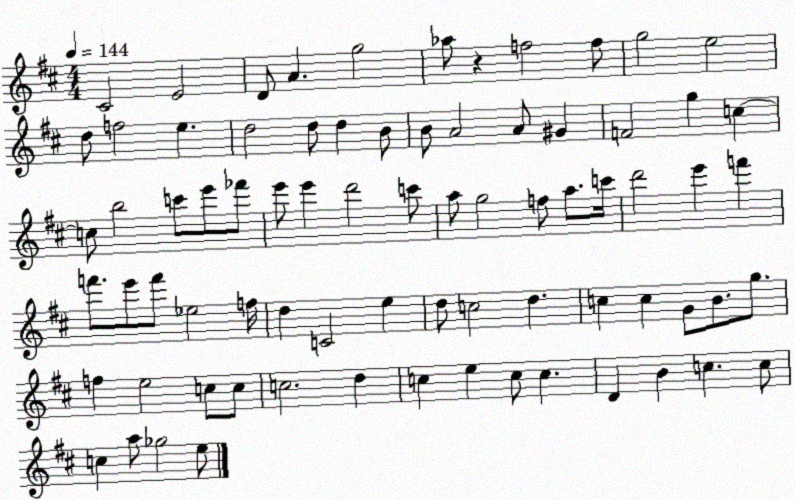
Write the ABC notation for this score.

X:1
T:
M:4/4
L:1/8
Q:1/4=144
K:D
C4 E4 | D A3 g4 | _a z2 =f4 =f | g4 e4 |
d =f4 e3 | d4 d d2 B | B A4 A ^G2 | =F4 g2 =c2- |
=c b4 =c' e' _f' | e' e'2 d'4 =c' | a g4 =f a3/2 =c'/2 | d'4 e'2 =f'2 |
=f'3/2 e' =f' _e4 =f/2 | d2 =C4 e2 | d =c4 d3 | =c2 =c2 G B3/2 g3/2 |
=f2 e4 =c =c | =c6 d2 | =c2 e2 =c =c3 | D2 B2 =c3 =c |
=c2 a _g4 e |]